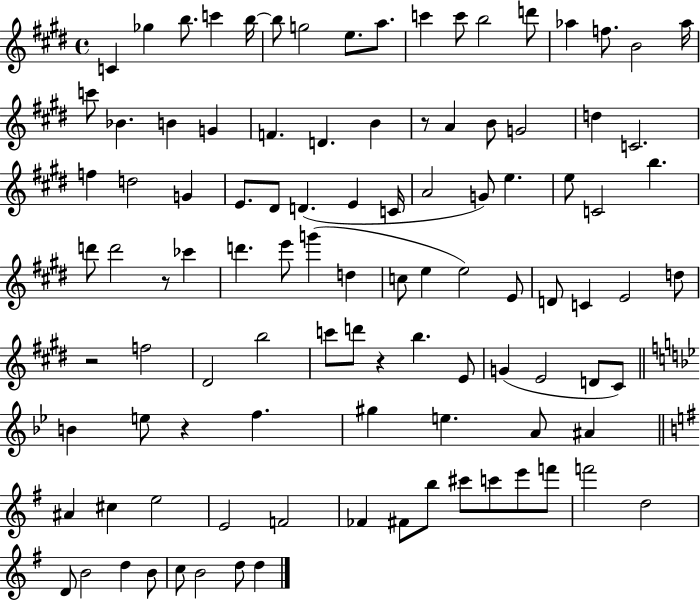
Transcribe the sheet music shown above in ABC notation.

X:1
T:
M:C
L:1/8
K:E
=C2 _g2 b3/2 =c'2 b/2- | b =g4 e3/2 a3/2 | =c'2 =c' b4 =d' | _a2 =f3/2 B4 _a/2 |
=c' _B3 =B2 =G2 | =F3 =D3 B2 | z A2 B =G4 | =d2 =C6 |
=f2 =d4 =G2 | E3/2 D (=D3 E2 =C/2 | A4 =G) e3 | e =C4 b3 |
=d' =d'4 z _c'2 | =d'3 e' (=g'2 =d2 | =c e2 e4) E | =D =C2 E4 =d |
z4 =f4 | D4 b4 | =c' =d' z2 b3 E | (=G2 E4 =D C) ||
K:Bb
=B2 =e z2 f3 | ^g2 =e3 A ^A2 ||
K:G
^A2 ^c2 e4 | E4 =F4 | _F2 ^F b ^c' =c' e' =f' | =f'4 d4 |
D B4 d2 B | c B4 d d2 |]